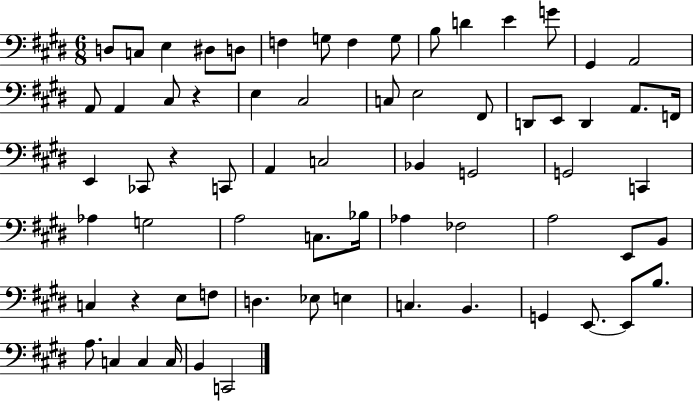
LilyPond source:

{
  \clef bass
  \numericTimeSignature
  \time 6/8
  \key e \major
  d8 c8 e4 dis8 d8 | f4 g8 f4 g8 | b8 d'4 e'4 g'8 | gis,4 a,2 | \break a,8 a,4 cis8 r4 | e4 cis2 | c8 e2 fis,8 | d,8 e,8 d,4 a,8. f,16 | \break e,4 ces,8 r4 c,8 | a,4 c2 | bes,4 g,2 | g,2 c,4 | \break aes4 g2 | a2 c8. bes16 | aes4 fes2 | a2 e,8 b,8 | \break c4 r4 e8 f8 | d4. ees8 e4 | c4. b,4. | g,4 e,8.~ e,8 b8. | \break a8. c4 c4 c16 | b,4 c,2 | \bar "|."
}